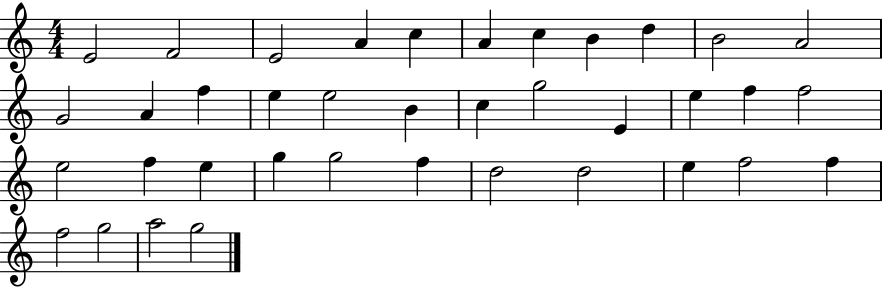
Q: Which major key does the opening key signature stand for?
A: C major